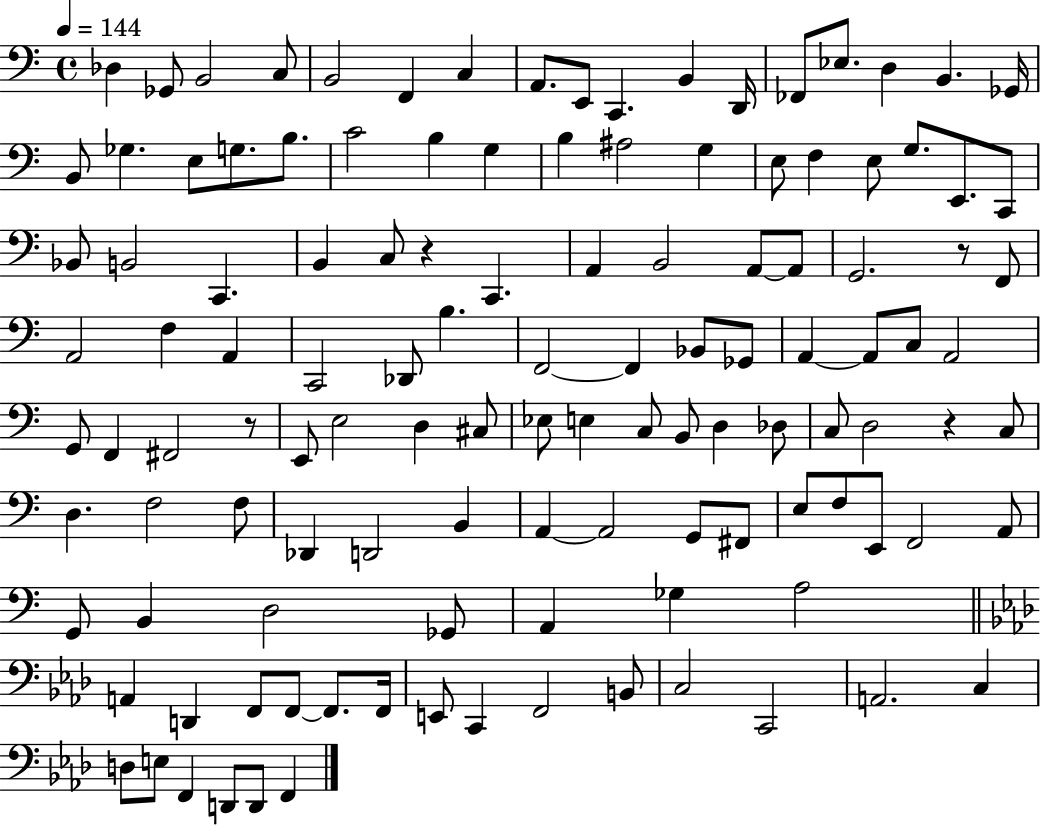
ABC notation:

X:1
T:
M:C
L:1/8
Q:1/4=144
K:C clef=bass
_D,2 _G,, B,,4 C, | B,,4 F,,2 C,2 | A,,3/2 E,, C,,3 B,,2 D,,/2 | _F,, _E,3/2 D,2 B,,3 _G,,/2 |
B,, _G,3 E, =G,3/2 B,3/2 | C4 B,2 G,2 | B,2 ^A,4 G,2 | E, F,2 E, G,3/2 E,,3/2 C,, |
_B,, =B,,4 C,,3 | B,,2 C, z2 C,,3 | A,,2 B,,4 A,,- A,, | G,,6 z F,, |
A,,4 F,2 A,,2 | C,,4 _D,, B,3 | F,,4- F,,2 _B,, _G,, | A,,2- A,, C, A,,4 |
G,, F,,2 ^F,,4 z | E,, E,4 D,2 ^C, | _E, =E,2 C, B,, D,2 _D, | C, D,4 z2 C, |
D,3 F,4 F, | _D,,2 =D,,4 B,,2 | A,,2- A,,4 G,, ^F,, | E, F, E,, F,,4 A,, |
G,, B,,2 D,4 _G,, | A,,2 _G,2 A,4 ||
K:Fm clef=bass
=A,,2 =D,,2 F,, F,,- F,,3/2 F,,/2 | =E,, C,,2 F,,4 =B,, | C,4 C,,4 | =A,,6 C,2 |
=D, =E, F,,2 =D,, =D,, F,,2 |]